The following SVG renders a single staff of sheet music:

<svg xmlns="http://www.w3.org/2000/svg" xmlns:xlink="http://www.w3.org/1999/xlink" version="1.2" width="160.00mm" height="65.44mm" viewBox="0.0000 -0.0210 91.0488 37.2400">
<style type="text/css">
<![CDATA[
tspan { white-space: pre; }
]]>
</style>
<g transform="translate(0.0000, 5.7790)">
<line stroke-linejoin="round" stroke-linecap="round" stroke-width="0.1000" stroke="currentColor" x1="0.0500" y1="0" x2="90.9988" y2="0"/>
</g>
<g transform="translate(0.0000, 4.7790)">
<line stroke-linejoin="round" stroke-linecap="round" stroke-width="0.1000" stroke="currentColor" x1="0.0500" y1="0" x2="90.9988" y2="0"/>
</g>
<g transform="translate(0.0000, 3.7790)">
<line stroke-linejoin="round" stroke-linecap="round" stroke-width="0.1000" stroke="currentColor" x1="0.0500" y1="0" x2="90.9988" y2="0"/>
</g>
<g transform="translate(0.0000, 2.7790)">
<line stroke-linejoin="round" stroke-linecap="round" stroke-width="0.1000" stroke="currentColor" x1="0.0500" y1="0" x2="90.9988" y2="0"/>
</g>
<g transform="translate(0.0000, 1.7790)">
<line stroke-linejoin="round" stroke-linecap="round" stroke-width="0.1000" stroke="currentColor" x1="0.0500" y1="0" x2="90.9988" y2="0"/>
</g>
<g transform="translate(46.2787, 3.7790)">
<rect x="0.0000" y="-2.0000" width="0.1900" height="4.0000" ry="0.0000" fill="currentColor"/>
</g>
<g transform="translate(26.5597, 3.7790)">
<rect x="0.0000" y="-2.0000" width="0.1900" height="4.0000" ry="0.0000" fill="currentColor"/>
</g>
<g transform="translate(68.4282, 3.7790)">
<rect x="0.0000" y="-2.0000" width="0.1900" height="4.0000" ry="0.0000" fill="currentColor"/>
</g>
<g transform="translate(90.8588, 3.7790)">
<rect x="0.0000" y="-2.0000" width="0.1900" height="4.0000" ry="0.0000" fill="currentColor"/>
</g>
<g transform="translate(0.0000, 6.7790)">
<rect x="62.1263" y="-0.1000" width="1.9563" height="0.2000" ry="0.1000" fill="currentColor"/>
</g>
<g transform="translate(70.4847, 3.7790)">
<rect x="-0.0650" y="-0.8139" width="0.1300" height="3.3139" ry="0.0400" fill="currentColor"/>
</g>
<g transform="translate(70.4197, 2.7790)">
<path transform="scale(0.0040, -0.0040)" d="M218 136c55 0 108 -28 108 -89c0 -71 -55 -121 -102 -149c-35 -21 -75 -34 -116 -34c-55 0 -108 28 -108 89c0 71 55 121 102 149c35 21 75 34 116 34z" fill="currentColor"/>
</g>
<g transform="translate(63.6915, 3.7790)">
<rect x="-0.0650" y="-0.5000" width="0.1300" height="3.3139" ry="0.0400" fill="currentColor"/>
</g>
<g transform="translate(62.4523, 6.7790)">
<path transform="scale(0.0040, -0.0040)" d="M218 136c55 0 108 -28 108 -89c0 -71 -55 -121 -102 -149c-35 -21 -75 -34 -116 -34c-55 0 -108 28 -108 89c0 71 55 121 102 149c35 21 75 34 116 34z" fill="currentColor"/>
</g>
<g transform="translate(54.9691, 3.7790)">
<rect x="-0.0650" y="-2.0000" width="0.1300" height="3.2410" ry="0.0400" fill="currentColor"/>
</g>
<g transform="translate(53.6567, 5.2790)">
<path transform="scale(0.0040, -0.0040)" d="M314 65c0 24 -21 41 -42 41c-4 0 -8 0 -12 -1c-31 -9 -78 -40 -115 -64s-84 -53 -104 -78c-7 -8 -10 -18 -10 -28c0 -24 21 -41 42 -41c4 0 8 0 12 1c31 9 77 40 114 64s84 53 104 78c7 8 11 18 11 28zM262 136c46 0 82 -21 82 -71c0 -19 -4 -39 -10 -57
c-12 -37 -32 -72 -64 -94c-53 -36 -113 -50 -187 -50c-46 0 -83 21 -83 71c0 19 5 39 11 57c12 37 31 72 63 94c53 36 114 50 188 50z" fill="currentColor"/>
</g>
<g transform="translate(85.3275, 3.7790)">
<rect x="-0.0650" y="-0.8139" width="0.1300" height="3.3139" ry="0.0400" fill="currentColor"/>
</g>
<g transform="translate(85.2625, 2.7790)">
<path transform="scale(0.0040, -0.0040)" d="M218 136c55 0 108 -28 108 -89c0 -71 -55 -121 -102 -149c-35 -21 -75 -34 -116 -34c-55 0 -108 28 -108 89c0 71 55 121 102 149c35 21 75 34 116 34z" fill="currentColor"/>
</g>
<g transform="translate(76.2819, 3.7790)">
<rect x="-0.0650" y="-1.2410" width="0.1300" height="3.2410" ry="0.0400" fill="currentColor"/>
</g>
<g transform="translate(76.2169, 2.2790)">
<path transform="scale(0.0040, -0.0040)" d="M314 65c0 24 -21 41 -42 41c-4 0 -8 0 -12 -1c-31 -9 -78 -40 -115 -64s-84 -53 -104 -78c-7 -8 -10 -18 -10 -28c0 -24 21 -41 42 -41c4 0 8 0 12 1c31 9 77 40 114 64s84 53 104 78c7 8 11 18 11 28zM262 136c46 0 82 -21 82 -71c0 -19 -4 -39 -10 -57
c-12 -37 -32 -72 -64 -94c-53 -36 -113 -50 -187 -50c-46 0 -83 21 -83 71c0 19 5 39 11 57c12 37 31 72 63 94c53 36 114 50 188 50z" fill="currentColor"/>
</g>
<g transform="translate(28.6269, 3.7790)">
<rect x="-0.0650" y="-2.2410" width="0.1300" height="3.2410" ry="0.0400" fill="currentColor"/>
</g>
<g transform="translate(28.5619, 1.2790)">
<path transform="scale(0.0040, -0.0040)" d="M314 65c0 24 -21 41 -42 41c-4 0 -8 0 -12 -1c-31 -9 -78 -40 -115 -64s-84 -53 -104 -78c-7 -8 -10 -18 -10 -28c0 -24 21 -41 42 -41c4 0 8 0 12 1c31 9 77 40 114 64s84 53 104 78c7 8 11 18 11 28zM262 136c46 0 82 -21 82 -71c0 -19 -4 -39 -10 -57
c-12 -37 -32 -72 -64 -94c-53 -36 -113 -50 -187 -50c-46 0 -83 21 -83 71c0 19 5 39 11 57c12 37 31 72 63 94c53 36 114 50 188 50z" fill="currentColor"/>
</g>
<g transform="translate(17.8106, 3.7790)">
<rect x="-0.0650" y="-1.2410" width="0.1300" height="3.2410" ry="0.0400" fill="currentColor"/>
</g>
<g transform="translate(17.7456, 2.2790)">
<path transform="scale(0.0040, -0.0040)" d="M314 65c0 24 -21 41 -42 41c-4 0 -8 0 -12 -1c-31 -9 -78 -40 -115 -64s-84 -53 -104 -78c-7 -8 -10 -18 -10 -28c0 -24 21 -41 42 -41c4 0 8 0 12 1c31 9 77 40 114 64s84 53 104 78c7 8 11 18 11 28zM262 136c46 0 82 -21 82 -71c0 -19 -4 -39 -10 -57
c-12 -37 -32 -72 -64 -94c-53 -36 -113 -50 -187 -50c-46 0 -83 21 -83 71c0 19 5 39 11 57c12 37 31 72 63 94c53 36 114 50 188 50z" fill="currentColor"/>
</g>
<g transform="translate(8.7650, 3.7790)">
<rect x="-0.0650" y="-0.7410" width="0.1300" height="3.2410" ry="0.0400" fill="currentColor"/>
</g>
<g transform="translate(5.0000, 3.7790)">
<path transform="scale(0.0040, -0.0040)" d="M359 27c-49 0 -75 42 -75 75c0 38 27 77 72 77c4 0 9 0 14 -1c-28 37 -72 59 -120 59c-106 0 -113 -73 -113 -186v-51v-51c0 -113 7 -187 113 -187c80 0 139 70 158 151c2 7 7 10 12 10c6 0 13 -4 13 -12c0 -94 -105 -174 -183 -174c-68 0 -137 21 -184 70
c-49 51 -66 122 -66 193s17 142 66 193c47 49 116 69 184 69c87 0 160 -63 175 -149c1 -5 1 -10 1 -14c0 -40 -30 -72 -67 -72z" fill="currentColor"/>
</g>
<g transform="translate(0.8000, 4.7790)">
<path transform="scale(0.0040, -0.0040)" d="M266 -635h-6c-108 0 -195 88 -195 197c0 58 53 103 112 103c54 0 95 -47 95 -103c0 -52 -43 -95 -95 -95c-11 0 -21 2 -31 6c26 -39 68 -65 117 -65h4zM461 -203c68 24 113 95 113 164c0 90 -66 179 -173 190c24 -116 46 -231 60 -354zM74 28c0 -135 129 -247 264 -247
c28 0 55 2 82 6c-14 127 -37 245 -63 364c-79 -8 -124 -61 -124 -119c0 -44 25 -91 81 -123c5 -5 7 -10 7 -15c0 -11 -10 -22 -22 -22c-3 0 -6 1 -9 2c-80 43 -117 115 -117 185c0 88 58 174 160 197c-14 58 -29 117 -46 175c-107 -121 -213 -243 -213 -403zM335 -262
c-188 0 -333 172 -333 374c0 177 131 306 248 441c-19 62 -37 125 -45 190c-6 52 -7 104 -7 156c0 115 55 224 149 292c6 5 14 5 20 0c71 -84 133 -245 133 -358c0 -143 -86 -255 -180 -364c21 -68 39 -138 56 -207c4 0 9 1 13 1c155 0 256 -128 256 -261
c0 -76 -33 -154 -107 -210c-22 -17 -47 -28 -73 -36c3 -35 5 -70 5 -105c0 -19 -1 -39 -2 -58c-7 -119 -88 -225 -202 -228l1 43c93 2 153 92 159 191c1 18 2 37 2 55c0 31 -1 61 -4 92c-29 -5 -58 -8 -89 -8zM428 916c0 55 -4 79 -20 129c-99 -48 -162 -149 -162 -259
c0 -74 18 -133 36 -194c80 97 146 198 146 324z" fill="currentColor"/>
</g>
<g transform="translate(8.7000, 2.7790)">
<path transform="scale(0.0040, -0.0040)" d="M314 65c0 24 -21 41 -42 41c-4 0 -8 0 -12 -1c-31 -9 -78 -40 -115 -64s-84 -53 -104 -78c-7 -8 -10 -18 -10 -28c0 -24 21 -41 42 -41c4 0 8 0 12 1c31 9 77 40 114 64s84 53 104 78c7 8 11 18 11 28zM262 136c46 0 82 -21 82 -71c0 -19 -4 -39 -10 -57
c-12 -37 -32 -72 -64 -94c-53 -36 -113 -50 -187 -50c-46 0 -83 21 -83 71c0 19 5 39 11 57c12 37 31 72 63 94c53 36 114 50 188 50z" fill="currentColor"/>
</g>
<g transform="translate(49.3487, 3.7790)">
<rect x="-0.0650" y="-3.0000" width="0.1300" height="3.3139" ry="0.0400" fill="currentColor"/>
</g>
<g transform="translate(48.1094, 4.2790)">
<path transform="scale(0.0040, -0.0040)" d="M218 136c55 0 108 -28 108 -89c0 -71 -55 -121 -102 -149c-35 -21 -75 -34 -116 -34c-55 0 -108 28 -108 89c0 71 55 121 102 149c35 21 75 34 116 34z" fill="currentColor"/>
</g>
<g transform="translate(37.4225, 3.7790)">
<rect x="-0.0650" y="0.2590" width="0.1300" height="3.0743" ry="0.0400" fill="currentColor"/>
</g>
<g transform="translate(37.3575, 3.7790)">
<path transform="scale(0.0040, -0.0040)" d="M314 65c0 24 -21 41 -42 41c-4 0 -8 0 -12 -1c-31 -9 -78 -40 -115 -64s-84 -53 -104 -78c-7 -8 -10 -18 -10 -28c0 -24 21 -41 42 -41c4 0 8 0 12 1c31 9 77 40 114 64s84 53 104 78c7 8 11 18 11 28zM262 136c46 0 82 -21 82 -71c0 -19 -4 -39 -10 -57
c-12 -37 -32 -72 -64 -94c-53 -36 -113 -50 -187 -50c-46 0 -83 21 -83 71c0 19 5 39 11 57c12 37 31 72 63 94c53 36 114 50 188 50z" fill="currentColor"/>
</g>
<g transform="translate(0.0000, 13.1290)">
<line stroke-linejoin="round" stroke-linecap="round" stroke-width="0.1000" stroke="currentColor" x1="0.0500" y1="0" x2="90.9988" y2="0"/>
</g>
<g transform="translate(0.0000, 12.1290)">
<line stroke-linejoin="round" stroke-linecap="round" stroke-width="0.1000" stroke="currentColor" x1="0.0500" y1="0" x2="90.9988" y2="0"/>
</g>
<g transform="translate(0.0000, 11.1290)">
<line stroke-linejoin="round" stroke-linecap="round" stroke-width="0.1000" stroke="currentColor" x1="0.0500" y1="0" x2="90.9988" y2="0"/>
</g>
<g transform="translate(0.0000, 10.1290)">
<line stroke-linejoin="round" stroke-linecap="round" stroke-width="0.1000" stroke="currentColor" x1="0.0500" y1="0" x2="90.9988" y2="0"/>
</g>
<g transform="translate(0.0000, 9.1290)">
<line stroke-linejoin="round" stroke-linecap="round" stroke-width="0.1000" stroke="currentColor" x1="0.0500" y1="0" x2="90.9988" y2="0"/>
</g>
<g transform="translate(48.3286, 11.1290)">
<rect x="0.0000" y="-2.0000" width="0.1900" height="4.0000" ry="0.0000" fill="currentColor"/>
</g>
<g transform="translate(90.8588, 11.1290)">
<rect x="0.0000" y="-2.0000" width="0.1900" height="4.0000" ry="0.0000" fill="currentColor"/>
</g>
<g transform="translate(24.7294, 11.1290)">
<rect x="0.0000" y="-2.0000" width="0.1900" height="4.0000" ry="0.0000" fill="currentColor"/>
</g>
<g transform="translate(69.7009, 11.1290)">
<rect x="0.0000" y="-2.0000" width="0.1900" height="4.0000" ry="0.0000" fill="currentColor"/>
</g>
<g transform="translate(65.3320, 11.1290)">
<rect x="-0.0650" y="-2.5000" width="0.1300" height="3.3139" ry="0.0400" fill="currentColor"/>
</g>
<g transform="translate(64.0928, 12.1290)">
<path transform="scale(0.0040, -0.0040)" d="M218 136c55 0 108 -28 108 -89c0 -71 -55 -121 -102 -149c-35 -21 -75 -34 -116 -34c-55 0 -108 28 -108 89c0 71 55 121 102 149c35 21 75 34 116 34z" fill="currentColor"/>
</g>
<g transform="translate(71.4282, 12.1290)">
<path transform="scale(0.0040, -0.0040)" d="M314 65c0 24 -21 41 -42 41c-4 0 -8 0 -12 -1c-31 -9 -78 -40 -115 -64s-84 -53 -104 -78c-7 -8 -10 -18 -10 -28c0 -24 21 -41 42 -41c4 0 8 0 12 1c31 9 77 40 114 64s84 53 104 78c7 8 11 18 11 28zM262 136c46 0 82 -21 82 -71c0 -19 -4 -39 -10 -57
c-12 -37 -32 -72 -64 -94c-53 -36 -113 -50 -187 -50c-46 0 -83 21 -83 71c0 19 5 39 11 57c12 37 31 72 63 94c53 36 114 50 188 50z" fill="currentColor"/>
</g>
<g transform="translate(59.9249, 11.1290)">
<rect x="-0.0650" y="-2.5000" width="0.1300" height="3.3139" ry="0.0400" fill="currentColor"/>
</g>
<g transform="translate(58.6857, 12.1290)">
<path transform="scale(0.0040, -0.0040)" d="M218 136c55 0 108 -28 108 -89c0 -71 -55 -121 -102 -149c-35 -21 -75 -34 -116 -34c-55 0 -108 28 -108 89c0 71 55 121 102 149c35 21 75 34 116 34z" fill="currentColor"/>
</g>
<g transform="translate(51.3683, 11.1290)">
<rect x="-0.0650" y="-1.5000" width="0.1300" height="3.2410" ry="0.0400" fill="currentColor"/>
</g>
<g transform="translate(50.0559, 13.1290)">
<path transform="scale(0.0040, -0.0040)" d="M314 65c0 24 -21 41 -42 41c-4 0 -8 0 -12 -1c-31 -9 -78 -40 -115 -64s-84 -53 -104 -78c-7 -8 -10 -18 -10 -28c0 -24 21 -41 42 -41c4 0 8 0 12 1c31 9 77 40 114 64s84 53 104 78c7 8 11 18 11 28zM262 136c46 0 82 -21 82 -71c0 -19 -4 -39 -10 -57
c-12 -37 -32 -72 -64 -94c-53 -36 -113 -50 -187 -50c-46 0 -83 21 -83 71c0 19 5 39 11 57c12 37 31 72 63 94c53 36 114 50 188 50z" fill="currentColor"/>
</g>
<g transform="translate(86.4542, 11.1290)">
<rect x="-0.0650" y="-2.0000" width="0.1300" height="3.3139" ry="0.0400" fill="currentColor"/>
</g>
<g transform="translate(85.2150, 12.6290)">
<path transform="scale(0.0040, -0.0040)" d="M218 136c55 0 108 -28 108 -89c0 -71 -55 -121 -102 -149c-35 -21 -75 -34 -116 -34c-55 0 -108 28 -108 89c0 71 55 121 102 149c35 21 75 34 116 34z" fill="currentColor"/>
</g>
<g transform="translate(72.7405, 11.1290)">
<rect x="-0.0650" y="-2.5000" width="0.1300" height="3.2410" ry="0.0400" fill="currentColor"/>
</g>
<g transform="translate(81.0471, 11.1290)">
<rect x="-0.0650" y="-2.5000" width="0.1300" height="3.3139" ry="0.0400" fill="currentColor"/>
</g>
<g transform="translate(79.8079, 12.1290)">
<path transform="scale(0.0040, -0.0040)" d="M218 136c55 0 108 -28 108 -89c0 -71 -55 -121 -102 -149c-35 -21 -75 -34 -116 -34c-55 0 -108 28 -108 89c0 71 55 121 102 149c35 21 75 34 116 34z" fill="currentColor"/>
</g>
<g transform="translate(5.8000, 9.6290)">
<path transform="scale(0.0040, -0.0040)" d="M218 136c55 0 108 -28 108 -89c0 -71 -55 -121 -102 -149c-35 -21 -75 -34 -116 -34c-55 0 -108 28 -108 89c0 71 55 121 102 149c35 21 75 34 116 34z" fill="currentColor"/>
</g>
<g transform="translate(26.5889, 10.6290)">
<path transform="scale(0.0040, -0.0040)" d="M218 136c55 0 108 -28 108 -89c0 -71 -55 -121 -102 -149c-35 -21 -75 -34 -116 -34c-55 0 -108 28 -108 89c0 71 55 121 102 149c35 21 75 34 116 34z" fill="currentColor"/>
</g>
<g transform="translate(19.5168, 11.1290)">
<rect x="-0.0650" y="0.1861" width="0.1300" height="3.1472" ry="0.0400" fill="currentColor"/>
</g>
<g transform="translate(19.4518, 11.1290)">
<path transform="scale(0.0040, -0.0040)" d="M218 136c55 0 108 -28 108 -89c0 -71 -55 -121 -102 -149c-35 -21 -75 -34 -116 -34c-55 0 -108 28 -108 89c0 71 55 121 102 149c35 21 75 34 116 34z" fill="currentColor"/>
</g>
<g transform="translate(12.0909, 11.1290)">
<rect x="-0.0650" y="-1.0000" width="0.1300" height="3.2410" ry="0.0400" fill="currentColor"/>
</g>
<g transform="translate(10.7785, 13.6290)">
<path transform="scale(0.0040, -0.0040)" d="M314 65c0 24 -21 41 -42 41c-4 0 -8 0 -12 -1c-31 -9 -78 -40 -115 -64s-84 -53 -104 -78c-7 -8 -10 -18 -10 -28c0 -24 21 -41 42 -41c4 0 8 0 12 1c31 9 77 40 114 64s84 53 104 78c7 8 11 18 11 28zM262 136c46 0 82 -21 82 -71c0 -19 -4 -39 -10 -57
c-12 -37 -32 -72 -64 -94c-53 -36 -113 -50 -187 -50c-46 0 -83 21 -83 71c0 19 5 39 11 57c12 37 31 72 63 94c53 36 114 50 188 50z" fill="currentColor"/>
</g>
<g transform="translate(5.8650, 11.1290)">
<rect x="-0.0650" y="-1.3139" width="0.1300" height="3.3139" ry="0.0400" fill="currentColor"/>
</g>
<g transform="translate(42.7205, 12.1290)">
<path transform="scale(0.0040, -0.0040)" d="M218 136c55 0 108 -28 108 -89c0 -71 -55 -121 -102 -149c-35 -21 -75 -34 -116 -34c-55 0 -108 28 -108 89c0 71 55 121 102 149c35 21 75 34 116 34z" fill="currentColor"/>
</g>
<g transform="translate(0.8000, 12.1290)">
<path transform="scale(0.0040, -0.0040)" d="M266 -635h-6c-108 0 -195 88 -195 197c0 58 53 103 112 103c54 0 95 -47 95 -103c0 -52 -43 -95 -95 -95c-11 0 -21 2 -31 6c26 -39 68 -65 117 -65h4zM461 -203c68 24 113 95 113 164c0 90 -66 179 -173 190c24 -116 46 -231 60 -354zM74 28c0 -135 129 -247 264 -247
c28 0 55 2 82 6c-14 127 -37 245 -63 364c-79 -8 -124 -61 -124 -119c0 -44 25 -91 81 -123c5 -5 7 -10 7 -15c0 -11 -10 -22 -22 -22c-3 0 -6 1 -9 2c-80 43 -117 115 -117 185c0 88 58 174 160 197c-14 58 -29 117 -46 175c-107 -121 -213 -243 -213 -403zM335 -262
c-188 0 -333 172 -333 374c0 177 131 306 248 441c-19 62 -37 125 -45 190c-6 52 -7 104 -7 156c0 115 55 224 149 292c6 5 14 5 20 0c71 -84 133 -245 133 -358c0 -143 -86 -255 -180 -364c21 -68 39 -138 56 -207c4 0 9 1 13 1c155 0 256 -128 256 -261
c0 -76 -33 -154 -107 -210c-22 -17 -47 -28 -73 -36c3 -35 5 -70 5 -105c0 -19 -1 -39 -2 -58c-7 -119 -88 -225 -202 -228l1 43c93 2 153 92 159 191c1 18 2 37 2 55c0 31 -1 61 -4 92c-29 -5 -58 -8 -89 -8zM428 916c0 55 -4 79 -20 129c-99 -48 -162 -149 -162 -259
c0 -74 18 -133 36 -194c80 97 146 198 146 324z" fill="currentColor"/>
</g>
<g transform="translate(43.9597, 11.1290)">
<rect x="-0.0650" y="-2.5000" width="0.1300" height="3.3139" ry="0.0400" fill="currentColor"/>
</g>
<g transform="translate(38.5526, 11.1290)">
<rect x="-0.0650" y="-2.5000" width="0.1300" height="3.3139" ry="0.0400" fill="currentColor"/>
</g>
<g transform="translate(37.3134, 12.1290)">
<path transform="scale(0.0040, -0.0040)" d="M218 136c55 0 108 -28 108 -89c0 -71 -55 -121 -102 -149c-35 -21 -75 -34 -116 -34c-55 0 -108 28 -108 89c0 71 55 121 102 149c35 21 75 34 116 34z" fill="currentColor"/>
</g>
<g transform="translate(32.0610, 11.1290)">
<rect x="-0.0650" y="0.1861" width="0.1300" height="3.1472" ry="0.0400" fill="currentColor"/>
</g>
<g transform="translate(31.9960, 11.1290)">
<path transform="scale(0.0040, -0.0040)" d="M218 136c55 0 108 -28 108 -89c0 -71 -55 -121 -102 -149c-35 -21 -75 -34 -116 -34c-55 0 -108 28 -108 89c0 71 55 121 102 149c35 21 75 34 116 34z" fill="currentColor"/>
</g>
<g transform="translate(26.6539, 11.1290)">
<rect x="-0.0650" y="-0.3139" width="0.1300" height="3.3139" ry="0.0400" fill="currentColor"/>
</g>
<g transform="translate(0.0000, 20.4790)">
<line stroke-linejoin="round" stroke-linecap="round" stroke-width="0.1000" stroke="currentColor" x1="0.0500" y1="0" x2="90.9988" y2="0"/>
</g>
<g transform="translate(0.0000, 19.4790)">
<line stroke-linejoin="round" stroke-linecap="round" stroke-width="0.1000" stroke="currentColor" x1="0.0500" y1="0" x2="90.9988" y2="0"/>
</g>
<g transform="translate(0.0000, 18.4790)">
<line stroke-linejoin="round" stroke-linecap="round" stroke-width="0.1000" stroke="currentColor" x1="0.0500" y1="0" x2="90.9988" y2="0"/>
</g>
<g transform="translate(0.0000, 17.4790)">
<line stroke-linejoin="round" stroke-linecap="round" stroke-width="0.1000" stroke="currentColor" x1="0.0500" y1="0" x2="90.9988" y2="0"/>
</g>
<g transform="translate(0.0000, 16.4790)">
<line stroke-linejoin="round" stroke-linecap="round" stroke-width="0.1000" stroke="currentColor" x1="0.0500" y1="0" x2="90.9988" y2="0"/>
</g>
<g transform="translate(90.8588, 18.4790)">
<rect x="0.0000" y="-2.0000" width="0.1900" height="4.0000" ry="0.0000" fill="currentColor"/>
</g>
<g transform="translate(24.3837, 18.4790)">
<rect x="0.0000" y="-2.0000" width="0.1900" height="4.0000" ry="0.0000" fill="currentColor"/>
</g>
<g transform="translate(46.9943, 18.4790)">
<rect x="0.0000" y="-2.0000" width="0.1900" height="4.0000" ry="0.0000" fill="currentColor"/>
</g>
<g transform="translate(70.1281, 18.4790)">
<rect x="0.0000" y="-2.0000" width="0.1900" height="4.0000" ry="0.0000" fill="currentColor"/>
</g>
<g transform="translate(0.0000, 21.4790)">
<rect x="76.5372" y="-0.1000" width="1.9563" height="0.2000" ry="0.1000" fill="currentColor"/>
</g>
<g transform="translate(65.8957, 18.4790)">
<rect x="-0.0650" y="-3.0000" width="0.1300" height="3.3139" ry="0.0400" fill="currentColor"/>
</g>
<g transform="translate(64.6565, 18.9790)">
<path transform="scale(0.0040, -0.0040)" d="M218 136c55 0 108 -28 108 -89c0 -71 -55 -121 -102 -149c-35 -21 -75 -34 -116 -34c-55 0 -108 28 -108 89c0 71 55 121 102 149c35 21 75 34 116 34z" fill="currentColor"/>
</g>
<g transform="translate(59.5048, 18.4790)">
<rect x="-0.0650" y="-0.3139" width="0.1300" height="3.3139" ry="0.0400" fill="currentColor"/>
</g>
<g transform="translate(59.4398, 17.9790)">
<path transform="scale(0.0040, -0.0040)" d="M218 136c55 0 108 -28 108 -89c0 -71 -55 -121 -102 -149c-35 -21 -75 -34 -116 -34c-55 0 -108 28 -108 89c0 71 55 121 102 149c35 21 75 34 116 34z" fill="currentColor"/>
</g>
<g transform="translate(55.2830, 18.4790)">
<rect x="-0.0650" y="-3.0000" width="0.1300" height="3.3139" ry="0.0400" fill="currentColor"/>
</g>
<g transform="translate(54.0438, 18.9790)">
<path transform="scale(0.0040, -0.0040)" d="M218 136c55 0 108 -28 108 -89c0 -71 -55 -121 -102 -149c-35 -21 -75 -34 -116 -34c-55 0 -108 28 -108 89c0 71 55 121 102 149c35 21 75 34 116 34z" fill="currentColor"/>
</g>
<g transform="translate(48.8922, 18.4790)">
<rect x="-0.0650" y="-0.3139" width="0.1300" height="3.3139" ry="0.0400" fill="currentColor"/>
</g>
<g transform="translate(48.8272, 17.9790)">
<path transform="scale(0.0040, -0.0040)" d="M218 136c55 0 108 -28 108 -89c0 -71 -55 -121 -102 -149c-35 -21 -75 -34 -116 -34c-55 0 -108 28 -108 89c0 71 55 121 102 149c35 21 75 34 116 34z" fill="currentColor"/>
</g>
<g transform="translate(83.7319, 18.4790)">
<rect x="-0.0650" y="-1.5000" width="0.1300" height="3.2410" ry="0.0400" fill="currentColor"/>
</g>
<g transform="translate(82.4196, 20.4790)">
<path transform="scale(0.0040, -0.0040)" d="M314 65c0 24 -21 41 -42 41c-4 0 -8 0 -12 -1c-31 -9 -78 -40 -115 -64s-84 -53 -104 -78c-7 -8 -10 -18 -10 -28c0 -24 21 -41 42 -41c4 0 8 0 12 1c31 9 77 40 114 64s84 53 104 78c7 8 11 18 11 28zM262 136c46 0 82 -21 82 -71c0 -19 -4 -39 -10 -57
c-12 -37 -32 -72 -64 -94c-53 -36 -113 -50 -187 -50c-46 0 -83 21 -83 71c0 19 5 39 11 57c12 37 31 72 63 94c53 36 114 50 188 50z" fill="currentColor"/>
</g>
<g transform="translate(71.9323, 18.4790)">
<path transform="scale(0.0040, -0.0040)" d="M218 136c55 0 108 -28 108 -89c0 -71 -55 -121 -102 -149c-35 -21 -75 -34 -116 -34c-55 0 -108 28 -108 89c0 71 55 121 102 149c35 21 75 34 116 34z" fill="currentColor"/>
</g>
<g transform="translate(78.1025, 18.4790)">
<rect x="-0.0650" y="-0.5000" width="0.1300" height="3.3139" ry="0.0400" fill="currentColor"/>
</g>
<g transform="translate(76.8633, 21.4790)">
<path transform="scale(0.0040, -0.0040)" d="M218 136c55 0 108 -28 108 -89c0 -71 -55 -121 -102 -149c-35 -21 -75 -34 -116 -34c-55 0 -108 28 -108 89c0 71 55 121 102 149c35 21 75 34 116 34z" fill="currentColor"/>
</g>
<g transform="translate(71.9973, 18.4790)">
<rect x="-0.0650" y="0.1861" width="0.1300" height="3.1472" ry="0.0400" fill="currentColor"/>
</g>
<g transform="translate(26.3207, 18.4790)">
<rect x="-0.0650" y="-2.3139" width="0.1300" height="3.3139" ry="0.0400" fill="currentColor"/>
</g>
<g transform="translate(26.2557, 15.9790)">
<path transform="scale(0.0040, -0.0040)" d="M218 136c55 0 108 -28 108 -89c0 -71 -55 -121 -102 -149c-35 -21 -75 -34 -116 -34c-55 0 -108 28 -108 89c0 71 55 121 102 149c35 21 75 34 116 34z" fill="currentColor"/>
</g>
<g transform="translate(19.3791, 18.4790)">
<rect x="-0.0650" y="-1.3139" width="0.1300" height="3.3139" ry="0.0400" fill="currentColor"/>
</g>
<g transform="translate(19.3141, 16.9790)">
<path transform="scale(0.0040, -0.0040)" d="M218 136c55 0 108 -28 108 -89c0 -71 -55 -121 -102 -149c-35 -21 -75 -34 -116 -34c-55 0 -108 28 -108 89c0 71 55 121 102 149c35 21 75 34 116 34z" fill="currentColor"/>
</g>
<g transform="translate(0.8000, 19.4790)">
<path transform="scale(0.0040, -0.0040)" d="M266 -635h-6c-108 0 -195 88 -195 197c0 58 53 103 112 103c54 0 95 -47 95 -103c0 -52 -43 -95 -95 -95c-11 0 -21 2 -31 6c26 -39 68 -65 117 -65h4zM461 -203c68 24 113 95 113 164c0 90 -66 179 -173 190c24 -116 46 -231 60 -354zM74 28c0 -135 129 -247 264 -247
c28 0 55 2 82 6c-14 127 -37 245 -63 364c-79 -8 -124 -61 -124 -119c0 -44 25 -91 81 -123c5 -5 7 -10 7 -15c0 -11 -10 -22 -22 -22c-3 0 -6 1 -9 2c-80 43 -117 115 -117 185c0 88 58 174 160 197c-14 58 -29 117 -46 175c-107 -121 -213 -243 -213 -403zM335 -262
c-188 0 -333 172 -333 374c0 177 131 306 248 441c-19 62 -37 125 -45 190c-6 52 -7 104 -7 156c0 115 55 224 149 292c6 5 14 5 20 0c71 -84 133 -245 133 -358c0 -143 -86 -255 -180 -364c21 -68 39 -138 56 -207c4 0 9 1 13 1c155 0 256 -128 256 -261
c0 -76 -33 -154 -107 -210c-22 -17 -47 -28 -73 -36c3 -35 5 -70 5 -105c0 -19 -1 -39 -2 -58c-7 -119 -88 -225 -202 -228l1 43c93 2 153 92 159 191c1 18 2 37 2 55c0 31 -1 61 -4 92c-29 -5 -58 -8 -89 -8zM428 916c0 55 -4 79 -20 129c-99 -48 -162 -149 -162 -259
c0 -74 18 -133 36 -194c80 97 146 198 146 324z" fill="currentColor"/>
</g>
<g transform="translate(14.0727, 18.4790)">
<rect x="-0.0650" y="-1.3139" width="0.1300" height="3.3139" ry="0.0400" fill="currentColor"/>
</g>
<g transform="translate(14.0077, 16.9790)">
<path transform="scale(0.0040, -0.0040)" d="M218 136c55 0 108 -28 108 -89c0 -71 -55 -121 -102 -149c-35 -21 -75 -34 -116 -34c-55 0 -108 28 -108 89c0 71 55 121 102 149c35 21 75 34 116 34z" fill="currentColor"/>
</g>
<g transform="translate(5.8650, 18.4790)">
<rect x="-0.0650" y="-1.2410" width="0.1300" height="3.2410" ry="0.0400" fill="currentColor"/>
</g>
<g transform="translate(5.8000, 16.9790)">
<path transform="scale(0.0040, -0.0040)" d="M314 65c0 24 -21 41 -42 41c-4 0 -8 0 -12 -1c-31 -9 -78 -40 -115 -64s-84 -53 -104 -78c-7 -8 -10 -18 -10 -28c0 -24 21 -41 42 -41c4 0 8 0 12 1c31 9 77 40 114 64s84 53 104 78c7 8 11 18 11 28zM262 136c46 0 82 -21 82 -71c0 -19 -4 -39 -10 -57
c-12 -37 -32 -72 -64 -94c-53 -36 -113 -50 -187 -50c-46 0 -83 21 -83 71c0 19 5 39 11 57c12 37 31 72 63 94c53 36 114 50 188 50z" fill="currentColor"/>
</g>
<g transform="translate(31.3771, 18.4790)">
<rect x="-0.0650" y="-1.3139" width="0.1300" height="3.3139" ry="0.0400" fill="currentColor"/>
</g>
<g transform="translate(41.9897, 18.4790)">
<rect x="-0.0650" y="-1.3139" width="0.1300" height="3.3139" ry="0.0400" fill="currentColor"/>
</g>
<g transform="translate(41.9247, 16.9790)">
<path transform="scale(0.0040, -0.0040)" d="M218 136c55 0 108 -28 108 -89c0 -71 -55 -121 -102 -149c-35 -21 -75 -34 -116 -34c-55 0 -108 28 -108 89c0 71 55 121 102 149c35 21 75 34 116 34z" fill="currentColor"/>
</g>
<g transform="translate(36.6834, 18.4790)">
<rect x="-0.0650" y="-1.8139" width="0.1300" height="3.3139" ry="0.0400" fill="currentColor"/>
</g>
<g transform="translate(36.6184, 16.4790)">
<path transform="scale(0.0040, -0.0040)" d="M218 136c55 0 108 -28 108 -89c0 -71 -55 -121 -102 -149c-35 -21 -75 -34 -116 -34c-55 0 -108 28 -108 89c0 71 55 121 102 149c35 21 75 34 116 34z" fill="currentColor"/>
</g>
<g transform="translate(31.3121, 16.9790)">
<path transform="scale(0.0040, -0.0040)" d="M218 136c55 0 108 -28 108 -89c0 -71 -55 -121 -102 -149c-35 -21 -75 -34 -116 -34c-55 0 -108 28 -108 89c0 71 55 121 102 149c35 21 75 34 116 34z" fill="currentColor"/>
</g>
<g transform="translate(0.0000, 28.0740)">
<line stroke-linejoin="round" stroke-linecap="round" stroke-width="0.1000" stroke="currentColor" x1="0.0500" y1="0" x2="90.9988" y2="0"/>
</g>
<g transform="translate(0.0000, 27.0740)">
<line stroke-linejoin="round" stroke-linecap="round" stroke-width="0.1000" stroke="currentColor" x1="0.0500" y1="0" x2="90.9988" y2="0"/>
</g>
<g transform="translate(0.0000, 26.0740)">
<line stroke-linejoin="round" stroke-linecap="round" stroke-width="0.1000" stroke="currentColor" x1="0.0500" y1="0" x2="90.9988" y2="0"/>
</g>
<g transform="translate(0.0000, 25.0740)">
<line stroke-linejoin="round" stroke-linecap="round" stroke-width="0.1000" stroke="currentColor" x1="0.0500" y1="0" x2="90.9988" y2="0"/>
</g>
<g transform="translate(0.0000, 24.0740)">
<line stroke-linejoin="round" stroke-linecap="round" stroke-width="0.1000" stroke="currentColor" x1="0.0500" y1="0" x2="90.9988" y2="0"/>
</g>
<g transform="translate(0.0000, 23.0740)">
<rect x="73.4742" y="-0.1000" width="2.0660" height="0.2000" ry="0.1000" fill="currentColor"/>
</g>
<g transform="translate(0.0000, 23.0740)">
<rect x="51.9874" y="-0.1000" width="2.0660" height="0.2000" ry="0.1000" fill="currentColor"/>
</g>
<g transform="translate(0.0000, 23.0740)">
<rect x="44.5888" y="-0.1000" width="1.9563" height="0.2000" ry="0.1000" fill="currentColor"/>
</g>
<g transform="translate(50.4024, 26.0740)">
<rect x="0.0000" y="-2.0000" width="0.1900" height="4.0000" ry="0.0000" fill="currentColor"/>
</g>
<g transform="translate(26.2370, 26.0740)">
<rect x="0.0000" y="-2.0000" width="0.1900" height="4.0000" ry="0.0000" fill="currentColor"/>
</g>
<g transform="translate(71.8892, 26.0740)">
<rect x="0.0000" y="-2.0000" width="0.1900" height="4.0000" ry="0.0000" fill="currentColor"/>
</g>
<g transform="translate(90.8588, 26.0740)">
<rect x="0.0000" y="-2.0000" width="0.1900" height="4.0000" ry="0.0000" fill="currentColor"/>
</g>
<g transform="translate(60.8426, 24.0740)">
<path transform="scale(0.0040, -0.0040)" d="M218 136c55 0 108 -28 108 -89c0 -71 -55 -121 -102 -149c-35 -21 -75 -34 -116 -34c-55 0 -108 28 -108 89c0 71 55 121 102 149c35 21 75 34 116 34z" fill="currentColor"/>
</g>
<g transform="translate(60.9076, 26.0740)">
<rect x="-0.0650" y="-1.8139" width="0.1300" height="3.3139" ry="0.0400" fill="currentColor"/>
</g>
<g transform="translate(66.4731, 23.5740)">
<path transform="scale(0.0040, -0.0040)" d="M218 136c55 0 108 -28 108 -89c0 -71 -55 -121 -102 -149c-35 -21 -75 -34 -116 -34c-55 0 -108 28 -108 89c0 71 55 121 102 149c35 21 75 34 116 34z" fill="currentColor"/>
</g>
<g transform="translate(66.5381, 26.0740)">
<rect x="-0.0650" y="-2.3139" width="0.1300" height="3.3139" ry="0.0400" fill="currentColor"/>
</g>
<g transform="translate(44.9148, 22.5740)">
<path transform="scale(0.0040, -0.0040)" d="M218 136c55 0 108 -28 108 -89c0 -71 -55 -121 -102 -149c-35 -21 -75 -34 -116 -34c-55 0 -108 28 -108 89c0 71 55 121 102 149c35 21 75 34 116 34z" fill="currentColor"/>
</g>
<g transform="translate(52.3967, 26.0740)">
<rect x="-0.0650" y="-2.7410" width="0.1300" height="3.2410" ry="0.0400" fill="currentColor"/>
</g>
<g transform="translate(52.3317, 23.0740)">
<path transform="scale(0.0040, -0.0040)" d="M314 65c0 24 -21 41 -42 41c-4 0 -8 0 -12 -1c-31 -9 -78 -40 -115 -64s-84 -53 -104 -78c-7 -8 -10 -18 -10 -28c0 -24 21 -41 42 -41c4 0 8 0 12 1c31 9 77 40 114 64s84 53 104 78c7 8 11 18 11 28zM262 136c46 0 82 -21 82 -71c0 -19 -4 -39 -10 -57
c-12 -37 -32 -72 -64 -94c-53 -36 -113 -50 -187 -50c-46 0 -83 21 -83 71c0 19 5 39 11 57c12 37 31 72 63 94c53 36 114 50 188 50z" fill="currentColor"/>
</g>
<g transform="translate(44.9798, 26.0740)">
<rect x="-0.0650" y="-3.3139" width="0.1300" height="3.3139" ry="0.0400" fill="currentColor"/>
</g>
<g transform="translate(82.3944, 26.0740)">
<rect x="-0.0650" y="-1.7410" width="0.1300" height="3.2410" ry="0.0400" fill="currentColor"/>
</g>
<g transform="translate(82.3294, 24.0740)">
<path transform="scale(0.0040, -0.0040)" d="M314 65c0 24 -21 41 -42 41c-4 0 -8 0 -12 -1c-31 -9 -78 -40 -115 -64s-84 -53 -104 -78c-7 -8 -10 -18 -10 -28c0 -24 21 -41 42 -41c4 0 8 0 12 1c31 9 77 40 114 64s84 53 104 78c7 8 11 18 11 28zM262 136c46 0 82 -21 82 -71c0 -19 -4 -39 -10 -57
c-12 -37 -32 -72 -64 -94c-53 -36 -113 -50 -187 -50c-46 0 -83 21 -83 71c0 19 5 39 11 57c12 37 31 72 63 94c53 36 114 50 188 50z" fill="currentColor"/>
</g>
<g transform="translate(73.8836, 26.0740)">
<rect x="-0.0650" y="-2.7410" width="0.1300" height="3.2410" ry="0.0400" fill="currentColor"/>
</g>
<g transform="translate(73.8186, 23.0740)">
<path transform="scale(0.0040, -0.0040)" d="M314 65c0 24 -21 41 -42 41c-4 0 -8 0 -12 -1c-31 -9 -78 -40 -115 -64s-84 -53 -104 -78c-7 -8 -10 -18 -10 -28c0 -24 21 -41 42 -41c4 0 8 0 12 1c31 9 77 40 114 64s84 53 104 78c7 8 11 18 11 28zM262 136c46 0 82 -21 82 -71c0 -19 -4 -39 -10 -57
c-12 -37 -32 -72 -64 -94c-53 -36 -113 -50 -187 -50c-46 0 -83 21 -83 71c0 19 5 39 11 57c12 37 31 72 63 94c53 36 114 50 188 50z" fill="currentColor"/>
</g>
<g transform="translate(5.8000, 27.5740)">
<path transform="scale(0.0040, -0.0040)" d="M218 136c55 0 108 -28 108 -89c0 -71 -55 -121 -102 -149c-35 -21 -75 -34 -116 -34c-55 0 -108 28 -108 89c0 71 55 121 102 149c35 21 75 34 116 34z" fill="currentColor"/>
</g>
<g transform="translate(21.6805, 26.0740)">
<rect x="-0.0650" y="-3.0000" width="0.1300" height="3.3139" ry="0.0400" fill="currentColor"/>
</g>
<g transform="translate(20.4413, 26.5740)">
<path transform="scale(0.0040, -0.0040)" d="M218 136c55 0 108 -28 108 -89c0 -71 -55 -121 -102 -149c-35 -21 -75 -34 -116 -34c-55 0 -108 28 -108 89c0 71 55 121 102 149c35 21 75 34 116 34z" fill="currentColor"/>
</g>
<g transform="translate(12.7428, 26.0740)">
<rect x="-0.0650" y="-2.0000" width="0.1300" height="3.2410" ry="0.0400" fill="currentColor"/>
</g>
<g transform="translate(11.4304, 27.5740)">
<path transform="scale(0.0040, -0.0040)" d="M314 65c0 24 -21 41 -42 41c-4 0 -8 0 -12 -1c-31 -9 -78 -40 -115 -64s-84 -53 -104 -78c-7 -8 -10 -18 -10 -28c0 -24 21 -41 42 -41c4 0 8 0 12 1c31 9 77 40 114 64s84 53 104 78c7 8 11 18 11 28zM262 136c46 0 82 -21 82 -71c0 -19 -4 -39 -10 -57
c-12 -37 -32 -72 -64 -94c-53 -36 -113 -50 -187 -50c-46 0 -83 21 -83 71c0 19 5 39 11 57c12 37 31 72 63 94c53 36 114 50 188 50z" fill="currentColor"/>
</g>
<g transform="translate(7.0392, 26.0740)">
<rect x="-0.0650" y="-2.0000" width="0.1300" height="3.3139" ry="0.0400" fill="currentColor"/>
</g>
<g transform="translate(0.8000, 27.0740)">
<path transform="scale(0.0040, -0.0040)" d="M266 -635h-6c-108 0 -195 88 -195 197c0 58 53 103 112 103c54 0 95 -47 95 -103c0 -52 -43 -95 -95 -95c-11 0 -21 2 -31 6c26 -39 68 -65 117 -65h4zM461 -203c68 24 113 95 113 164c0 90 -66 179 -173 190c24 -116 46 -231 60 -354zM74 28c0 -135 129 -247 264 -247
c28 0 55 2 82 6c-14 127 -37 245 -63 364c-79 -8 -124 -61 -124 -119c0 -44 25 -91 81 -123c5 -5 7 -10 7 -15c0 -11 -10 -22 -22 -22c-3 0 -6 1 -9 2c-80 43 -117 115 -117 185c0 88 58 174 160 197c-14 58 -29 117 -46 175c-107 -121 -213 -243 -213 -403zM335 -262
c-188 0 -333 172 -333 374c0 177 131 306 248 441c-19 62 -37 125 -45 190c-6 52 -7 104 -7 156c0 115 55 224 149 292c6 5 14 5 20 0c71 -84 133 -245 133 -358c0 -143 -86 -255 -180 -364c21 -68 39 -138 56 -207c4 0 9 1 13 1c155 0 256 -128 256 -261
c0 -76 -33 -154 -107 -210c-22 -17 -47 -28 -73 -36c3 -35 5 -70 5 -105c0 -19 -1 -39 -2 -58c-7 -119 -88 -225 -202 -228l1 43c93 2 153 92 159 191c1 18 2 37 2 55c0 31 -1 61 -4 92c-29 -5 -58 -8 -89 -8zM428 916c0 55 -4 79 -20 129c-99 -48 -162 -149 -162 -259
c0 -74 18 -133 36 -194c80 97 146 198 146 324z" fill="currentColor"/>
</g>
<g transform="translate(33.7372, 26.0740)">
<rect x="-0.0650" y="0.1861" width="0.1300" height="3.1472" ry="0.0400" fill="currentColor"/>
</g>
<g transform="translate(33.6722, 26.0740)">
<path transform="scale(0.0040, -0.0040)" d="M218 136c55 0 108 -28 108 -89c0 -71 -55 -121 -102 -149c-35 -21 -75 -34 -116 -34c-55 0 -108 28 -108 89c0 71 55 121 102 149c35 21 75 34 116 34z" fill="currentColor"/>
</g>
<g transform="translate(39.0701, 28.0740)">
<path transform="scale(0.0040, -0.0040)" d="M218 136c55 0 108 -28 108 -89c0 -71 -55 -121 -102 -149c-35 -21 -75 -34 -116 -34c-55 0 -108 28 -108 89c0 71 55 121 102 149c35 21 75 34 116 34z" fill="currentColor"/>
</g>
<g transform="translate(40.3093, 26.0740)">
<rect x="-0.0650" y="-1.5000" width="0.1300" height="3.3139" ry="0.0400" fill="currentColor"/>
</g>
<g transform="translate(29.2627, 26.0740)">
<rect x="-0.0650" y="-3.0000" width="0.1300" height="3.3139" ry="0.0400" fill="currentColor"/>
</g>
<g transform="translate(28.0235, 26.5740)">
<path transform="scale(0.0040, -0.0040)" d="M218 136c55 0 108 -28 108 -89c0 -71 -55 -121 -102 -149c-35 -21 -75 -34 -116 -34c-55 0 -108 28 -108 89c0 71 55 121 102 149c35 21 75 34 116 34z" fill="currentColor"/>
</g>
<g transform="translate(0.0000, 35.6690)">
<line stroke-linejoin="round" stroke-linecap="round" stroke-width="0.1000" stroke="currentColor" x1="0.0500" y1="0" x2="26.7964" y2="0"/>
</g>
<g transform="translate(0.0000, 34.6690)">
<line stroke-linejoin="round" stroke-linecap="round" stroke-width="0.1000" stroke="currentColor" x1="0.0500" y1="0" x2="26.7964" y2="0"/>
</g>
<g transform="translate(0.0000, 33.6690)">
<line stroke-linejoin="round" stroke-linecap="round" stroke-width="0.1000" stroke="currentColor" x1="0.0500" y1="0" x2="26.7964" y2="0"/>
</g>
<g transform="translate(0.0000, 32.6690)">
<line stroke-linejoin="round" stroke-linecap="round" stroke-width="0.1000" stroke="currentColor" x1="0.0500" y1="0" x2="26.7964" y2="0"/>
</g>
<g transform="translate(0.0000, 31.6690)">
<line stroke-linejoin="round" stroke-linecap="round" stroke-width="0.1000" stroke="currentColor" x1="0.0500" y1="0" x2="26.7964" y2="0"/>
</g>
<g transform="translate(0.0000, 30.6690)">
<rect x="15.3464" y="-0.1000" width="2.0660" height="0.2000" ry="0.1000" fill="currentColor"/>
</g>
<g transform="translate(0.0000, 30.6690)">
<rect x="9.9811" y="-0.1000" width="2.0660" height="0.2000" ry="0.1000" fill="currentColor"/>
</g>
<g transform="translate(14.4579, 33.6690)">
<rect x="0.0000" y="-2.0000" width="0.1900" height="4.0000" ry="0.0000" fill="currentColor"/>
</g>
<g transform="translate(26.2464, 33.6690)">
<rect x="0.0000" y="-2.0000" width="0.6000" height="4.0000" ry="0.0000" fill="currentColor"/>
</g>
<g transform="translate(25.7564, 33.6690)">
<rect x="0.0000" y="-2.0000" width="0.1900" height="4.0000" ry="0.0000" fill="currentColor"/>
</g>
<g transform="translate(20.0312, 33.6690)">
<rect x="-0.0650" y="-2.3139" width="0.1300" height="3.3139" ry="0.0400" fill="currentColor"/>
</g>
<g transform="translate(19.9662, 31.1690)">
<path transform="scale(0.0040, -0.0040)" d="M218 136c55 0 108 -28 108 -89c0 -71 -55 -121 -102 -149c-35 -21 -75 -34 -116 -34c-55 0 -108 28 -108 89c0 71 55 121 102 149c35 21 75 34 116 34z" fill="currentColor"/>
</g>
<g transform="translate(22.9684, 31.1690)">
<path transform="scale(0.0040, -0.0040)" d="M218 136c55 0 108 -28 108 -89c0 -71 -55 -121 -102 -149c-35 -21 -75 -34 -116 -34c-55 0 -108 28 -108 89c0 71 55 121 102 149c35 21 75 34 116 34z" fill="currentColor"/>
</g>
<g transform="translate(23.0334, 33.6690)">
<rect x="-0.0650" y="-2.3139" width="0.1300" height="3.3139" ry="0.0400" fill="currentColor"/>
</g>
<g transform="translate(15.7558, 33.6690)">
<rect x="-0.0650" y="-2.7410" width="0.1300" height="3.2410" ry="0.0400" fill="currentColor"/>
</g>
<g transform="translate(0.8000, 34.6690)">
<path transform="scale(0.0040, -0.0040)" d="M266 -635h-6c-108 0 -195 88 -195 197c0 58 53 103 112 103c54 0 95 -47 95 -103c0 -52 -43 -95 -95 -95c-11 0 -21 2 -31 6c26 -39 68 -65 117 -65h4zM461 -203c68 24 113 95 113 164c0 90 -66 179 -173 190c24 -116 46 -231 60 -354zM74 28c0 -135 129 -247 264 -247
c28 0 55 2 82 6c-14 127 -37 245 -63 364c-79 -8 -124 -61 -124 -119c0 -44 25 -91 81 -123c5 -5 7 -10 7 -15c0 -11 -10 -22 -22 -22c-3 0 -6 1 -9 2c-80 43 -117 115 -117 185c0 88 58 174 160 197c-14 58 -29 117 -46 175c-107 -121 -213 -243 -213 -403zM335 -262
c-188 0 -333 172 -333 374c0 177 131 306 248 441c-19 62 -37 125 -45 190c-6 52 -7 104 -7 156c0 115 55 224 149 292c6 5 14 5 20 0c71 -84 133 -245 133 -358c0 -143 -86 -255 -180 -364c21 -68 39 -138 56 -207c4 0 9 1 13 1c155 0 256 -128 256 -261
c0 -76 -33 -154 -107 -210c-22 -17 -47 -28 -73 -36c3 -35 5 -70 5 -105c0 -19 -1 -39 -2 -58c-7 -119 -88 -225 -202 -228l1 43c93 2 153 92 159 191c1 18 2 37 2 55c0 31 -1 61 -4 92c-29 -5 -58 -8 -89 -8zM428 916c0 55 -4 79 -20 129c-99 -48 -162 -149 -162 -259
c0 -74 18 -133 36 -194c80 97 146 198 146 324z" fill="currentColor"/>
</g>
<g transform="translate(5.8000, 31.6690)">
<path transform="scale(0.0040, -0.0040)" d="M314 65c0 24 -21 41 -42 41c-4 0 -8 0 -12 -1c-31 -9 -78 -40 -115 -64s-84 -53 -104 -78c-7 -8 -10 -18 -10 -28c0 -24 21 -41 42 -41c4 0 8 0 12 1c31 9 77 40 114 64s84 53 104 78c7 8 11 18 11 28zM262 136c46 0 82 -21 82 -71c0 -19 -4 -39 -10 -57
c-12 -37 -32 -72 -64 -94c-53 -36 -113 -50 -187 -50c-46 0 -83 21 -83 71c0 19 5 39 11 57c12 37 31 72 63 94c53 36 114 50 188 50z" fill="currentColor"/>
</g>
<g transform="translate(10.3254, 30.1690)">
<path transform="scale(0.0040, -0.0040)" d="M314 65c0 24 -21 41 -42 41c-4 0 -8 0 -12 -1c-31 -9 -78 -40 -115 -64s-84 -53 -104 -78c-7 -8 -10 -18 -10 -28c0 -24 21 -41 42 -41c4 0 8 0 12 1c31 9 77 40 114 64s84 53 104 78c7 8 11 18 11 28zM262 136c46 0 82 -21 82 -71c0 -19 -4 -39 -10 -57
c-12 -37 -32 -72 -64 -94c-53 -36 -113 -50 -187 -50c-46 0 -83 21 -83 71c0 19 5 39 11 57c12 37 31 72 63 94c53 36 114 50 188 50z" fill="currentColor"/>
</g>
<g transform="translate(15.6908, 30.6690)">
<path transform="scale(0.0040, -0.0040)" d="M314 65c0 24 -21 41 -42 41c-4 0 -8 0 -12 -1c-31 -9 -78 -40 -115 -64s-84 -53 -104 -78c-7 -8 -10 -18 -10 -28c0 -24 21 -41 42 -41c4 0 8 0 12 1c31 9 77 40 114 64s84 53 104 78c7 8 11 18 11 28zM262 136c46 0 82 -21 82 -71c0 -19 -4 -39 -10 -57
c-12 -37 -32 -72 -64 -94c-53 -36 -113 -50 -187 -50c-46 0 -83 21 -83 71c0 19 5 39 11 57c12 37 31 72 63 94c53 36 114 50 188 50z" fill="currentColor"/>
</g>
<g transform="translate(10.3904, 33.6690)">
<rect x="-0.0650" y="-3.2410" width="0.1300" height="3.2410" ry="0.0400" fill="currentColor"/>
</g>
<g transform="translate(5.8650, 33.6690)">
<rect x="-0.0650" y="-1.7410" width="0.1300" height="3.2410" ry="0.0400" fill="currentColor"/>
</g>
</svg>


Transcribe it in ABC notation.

X:1
T:
M:C
L:1/8
K:C
d4 e4 | g4 B4 | A2 F4 C2 | d2 e4 d2 |
e2 D4 B2 | c2 B2 G2 G2 | E4 G2 G2 | G4 G2 F2 |
e4 e2 e2 | g2 e2 f2 e2 | c2 A2 c2 A2 | B2 C2 E4 |
F2 F4 A2 | A2 B2 E2 b2 | a4 f2 g2 | a4 f4 |
f4 b4 | a4 g2 g2 |]